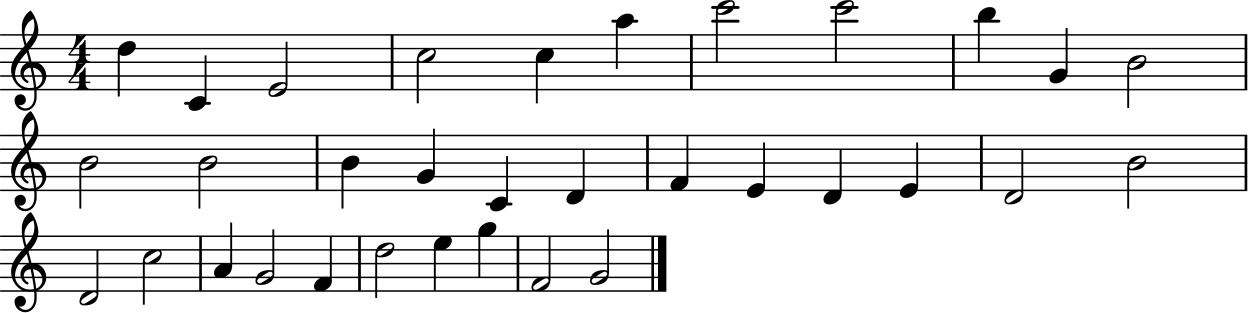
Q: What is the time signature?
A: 4/4